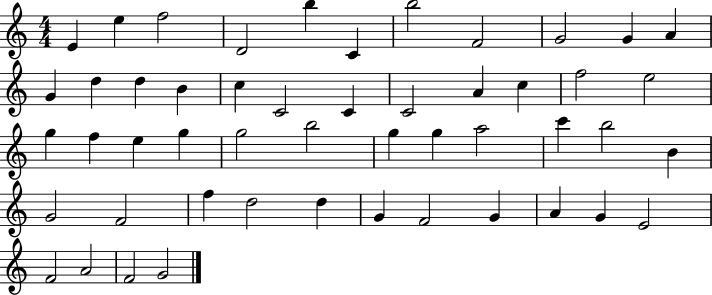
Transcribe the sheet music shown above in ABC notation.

X:1
T:
M:4/4
L:1/8
K:C
E2 e2 f4 | D4 b2 C2 | b4 F4 | G4 G2 A2 |
G2 d2 d2 B2 | c2 C4 C2 | C4 A2 c2 | f4 e4 |
g2 f2 e2 g2 | g4 b4 | g2 g2 a4 | c'2 b4 B2 |
G4 F4 | f2 d4 d2 | G2 F4 G2 | A2 G2 E4 |
F4 A4 | F4 G4 |]